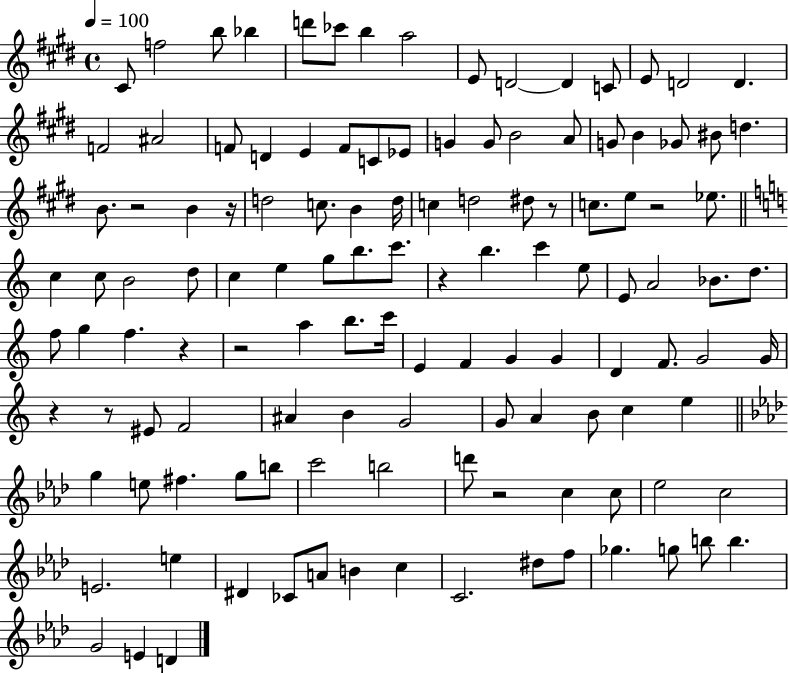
C#4/e F5/h B5/e Bb5/q D6/e Cb6/e B5/q A5/h E4/e D4/h D4/q C4/e E4/e D4/h D4/q. F4/h A#4/h F4/e D4/q E4/q F4/e C4/e Eb4/e G4/q G4/e B4/h A4/e G4/e B4/q Gb4/e B#4/e D5/q. B4/e. R/h B4/q R/s D5/h C5/e. B4/q D5/s C5/q D5/h D#5/e R/e C5/e. E5/e R/h Eb5/e. C5/q C5/e B4/h D5/e C5/q E5/q G5/e B5/e. C6/e. R/q B5/q. C6/q E5/e E4/e A4/h Bb4/e. D5/e. F5/e G5/q F5/q. R/q R/h A5/q B5/e. C6/s E4/q F4/q G4/q G4/q D4/q F4/e. G4/h G4/s R/q R/e E#4/e F4/h A#4/q B4/q G4/h G4/e A4/q B4/e C5/q E5/q G5/q E5/e F#5/q. G5/e B5/e C6/h B5/h D6/e R/h C5/q C5/e Eb5/h C5/h E4/h. E5/q D#4/q Cb4/e A4/e B4/q C5/q C4/h. D#5/e F5/e Gb5/q. G5/e B5/e B5/q. G4/h E4/q D4/q